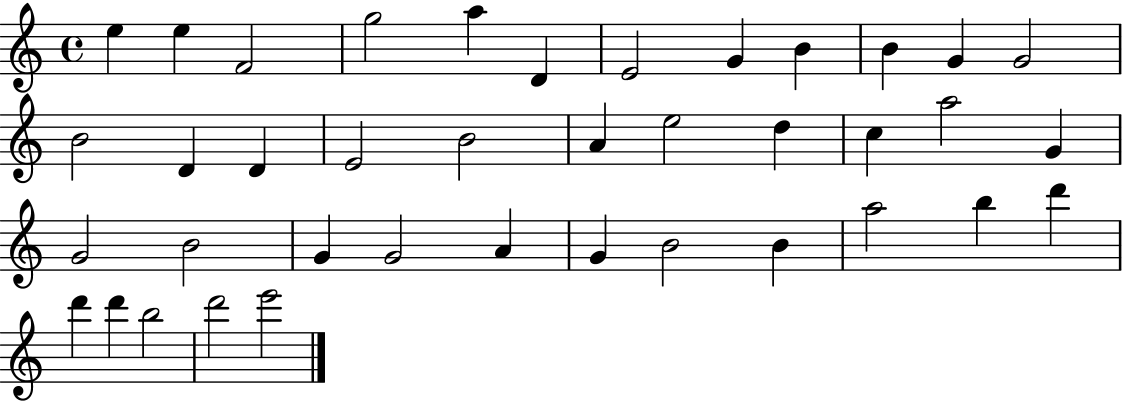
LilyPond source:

{
  \clef treble
  \time 4/4
  \defaultTimeSignature
  \key c \major
  e''4 e''4 f'2 | g''2 a''4 d'4 | e'2 g'4 b'4 | b'4 g'4 g'2 | \break b'2 d'4 d'4 | e'2 b'2 | a'4 e''2 d''4 | c''4 a''2 g'4 | \break g'2 b'2 | g'4 g'2 a'4 | g'4 b'2 b'4 | a''2 b''4 d'''4 | \break d'''4 d'''4 b''2 | d'''2 e'''2 | \bar "|."
}